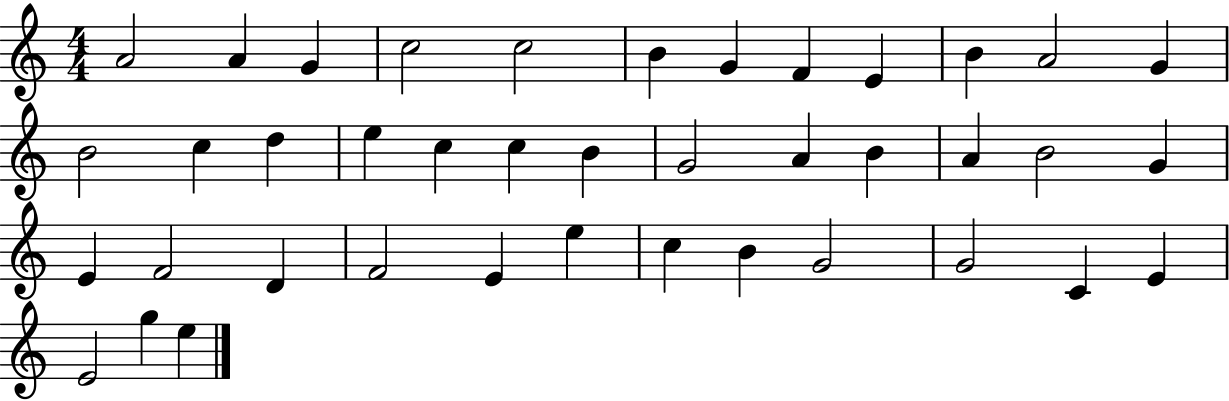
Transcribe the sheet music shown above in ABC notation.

X:1
T:
M:4/4
L:1/8
K:C
A4 A2 G2 | c4 c4 | B2 G2 F2 E2 | B2 A4 G2 |
B4 c2 d2 | e2 c2 c2 B2 | G4 A2 B2 | A2 B4 G2 |
E2 F4 D2 | F4 E2 e2 | c2 B2 G4 | G4 C2 E2 |
E4 g2 e2 |]